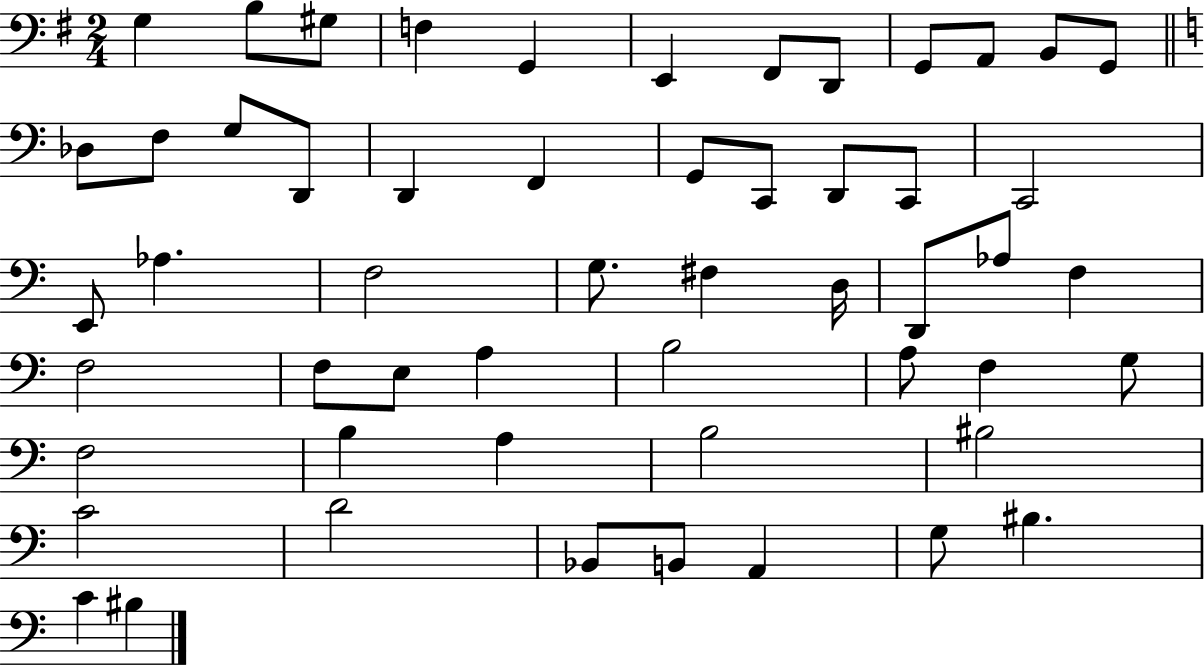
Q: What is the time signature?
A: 2/4